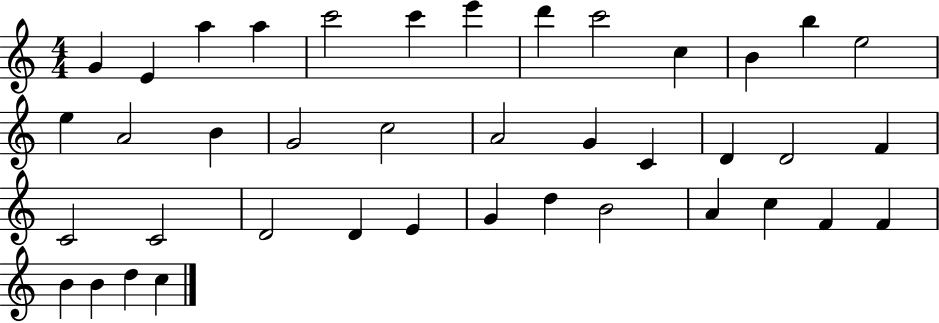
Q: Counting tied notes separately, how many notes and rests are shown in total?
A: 40